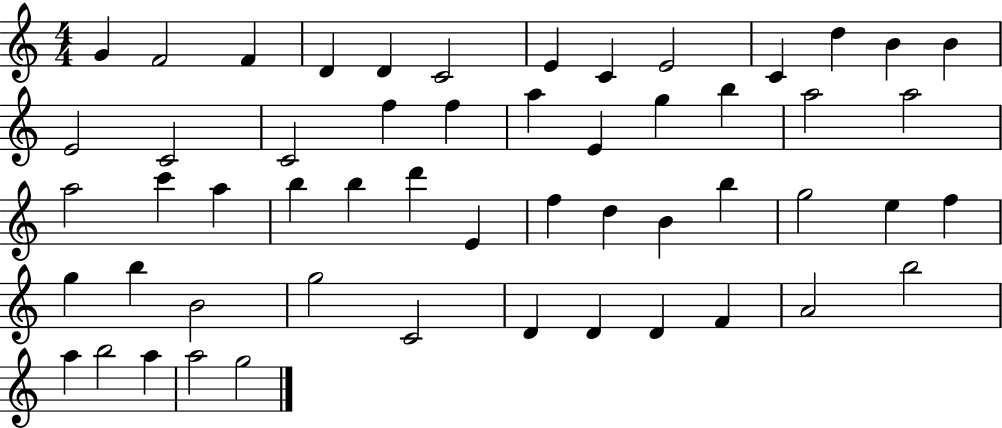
{
  \clef treble
  \numericTimeSignature
  \time 4/4
  \key c \major
  g'4 f'2 f'4 | d'4 d'4 c'2 | e'4 c'4 e'2 | c'4 d''4 b'4 b'4 | \break e'2 c'2 | c'2 f''4 f''4 | a''4 e'4 g''4 b''4 | a''2 a''2 | \break a''2 c'''4 a''4 | b''4 b''4 d'''4 e'4 | f''4 d''4 b'4 b''4 | g''2 e''4 f''4 | \break g''4 b''4 b'2 | g''2 c'2 | d'4 d'4 d'4 f'4 | a'2 b''2 | \break a''4 b''2 a''4 | a''2 g''2 | \bar "|."
}